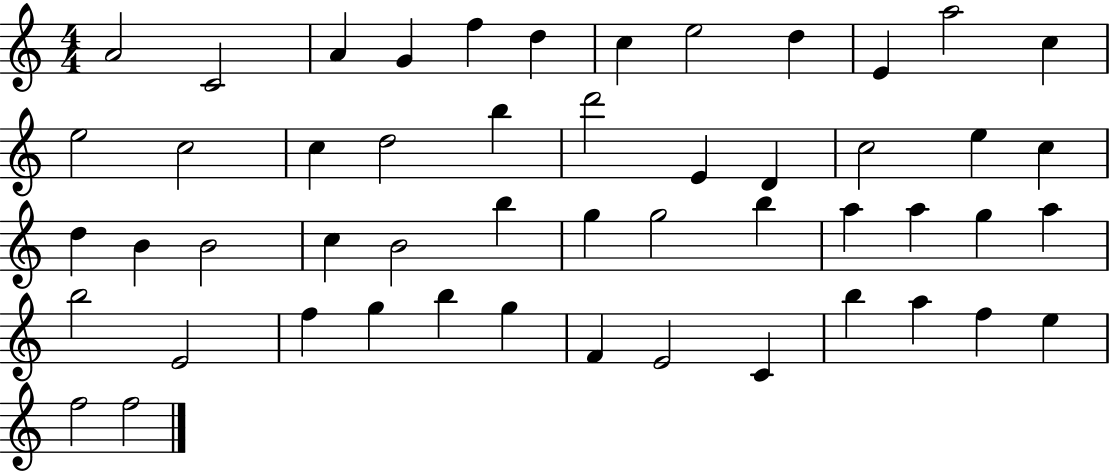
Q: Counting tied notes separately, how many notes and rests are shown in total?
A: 51